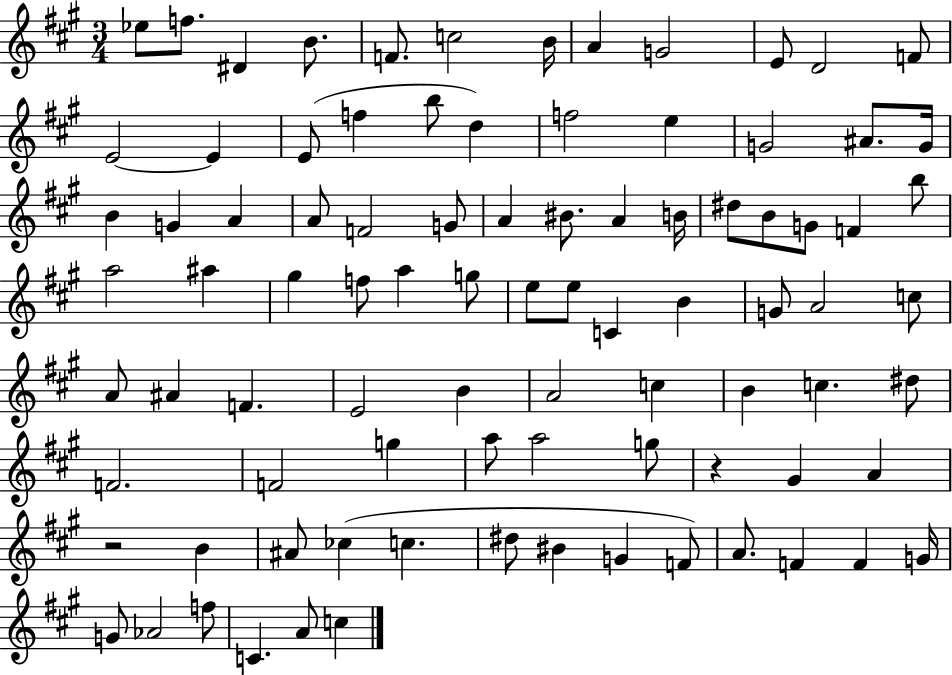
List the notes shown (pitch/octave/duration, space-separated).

Eb5/e F5/e. D#4/q B4/e. F4/e. C5/h B4/s A4/q G4/h E4/e D4/h F4/e E4/h E4/q E4/e F5/q B5/e D5/q F5/h E5/q G4/h A#4/e. G4/s B4/q G4/q A4/q A4/e F4/h G4/e A4/q B#4/e. A4/q B4/s D#5/e B4/e G4/e F4/q B5/e A5/h A#5/q G#5/q F5/e A5/q G5/e E5/e E5/e C4/q B4/q G4/e A4/h C5/e A4/e A#4/q F4/q. E4/h B4/q A4/h C5/q B4/q C5/q. D#5/e F4/h. F4/h G5/q A5/e A5/h G5/e R/q G#4/q A4/q R/h B4/q A#4/e Cb5/q C5/q. D#5/e B#4/q G4/q F4/e A4/e. F4/q F4/q G4/s G4/e Ab4/h F5/e C4/q. A4/e C5/q